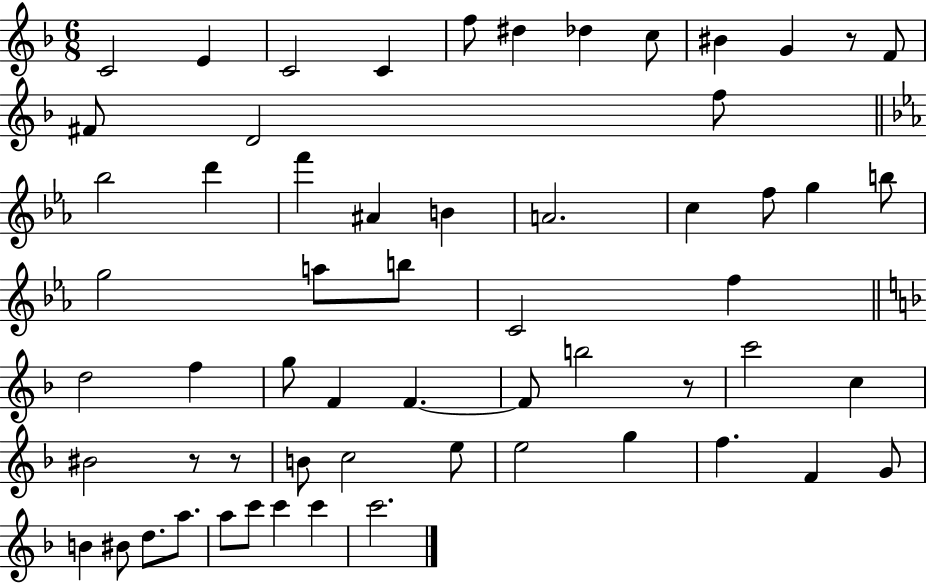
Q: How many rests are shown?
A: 4